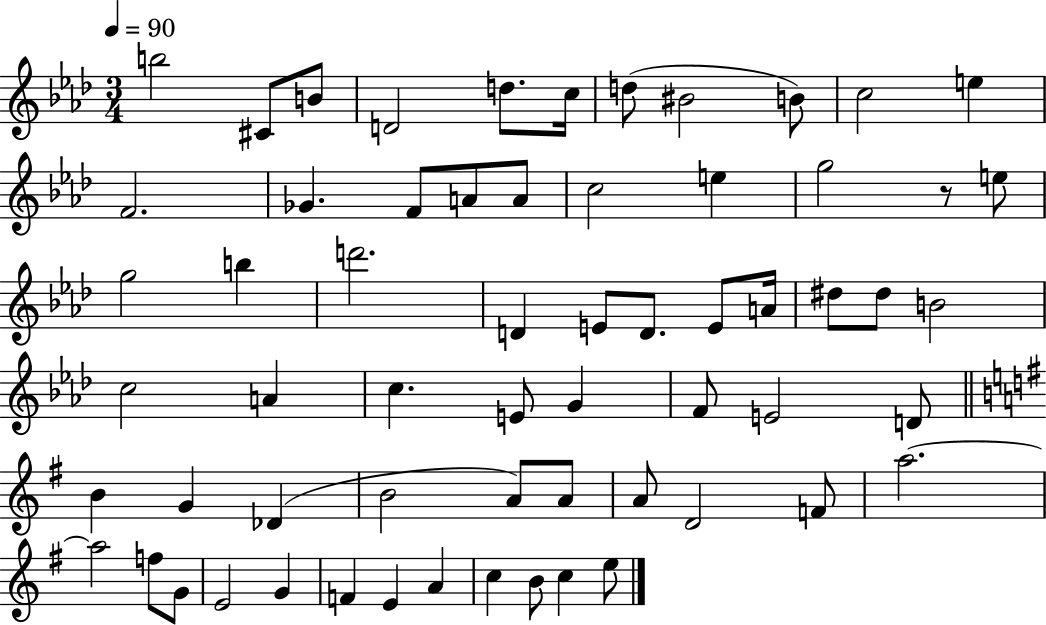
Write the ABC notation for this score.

X:1
T:
M:3/4
L:1/8
Q:1/4=90
K:Ab
=b4 ^C =B | =D4 =d3/2 c/2 | (=d ^B4 =B) | c4 =e2 |
F6 | _G3 F =A =A | c4 =e2 | g4 z =e |
g4 =b2 | =d'6 | =D2 =E =D3/2 =E =A/2 | ^d ^d =B4 |
c4 =A2 | c3 =E G2 | F =E4 =D ||
K:Em
B2 G2 (_D2 | B4 A) A | A D4 =F | a6- |
a4 =f G | E4 G2 | =F2 E2 A2 | c2 B c2 e |]